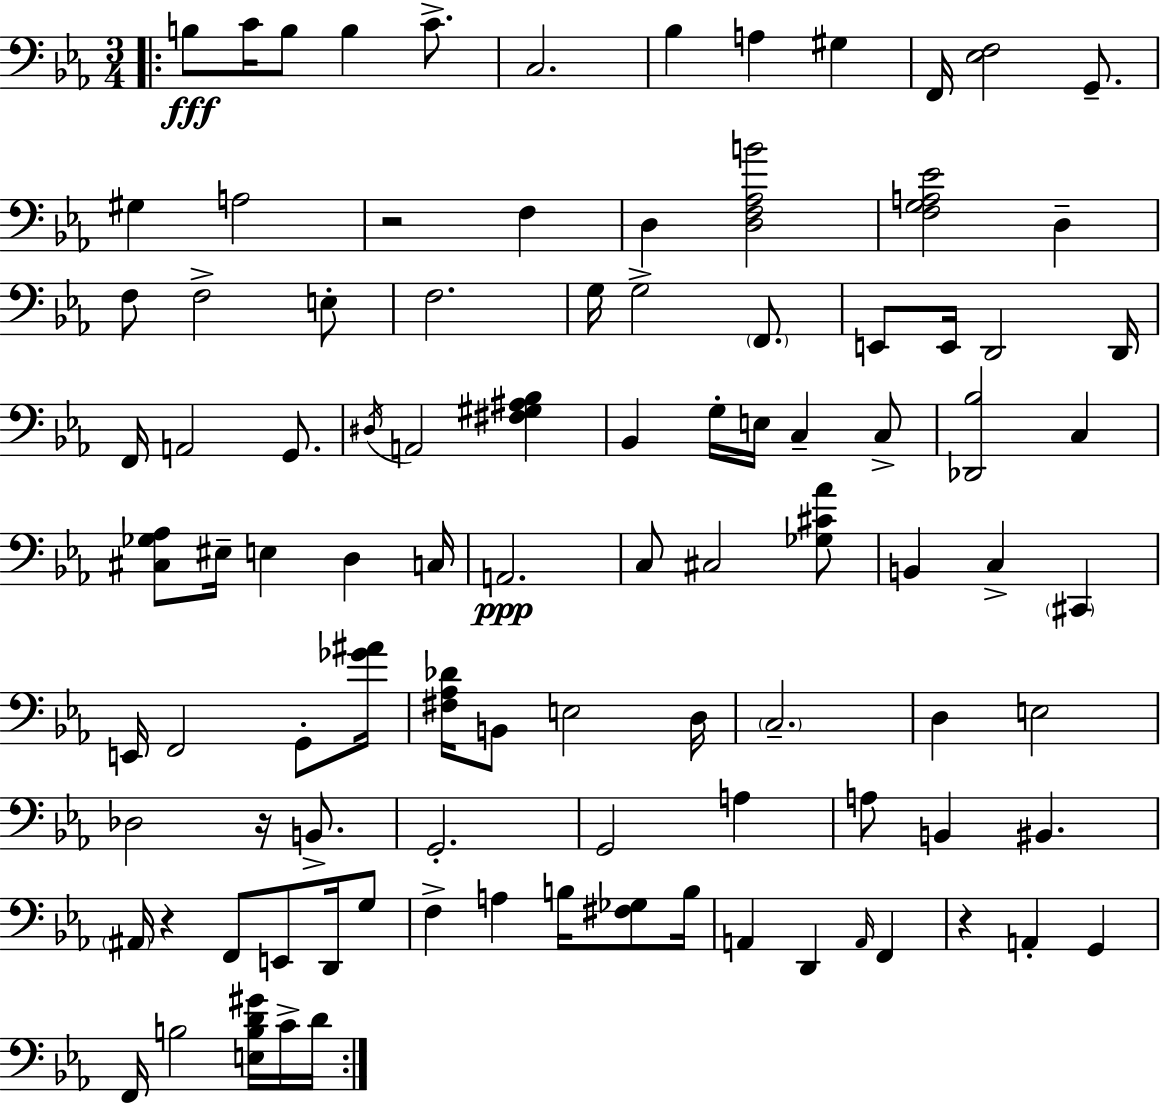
X:1
T:
M:3/4
L:1/8
K:Eb clef=bass
|: !fff!=B, C/2 =B, =B,2 !accent!C3/2 | C,6 | B,2 =A,2 ^G,2 | F,,/2 [E,F,]4 !tenuto!G,,3/2 |
^G,2 =A,4 | z4 F,2 | D,2 [D,F,A,=B]4 | [F,G,=A,E]4 !tenuto!D,2 |
F, !accent!F,4 .=E, | F,6 | G,/2 !accent!G,4 F,,3/2 | =E,, =E,,/2 D,,4 D,,/2 |
F,,/2 =A,,4 G,,3/2 | {/^D,/2} =A,,4 [^F,^G,^A,B,]2 | B,,2 .G,/2 =E,/2 !tenuto!C,2 !accent!C, | [_D,,B,]4 C,2 |
[^C,_G,A,] !tenuto!^E,/2 =E,2 D,2 =C,/2 | !ppp!=A,,6 | C, ^C,4 [_G,^CA] | =B,,2 !accent!C,2 ^C,,2 |
=E,,/2 F,,4 .G,, [_G^A]/2 | [^F,A,_D]/2 =B,, =E,4 =D,/2 | !tenuto!C,6 | D,2 =E,4 |
_D,4 z/2 !accent!=B,,3/2 | .G,,6 | G,,4 =A,2 | =A, =B,,2 ^B,,3 |
^A,,/2 z2 F,, =E,, D,,/2 G, | !accent!F,2 =A,2 =B,/2 [^F,_G,] =B,/2 | =A,,2 D,,2 {=A,,/2} F,,2 | z2 .=A,,2 G,,2 |
F,,/2 =B,4 [=E,=B,D^G]/2 !accent!C/2 D/2 :|